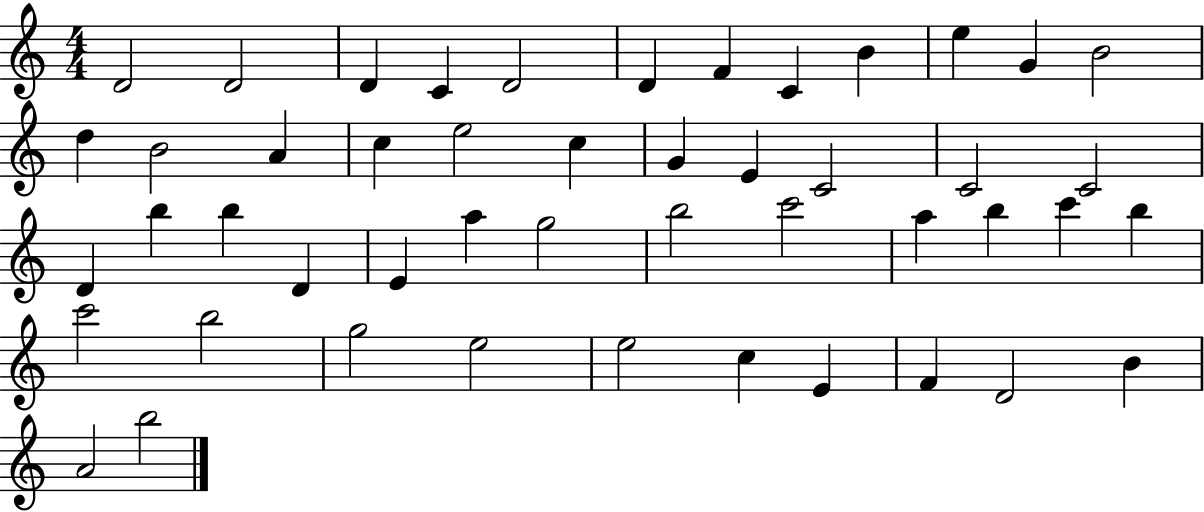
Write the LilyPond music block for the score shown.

{
  \clef treble
  \numericTimeSignature
  \time 4/4
  \key c \major
  d'2 d'2 | d'4 c'4 d'2 | d'4 f'4 c'4 b'4 | e''4 g'4 b'2 | \break d''4 b'2 a'4 | c''4 e''2 c''4 | g'4 e'4 c'2 | c'2 c'2 | \break d'4 b''4 b''4 d'4 | e'4 a''4 g''2 | b''2 c'''2 | a''4 b''4 c'''4 b''4 | \break c'''2 b''2 | g''2 e''2 | e''2 c''4 e'4 | f'4 d'2 b'4 | \break a'2 b''2 | \bar "|."
}